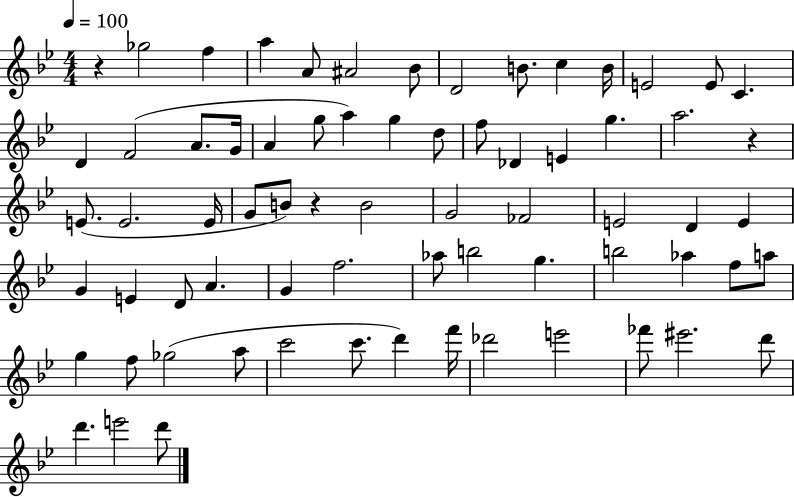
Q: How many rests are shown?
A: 3